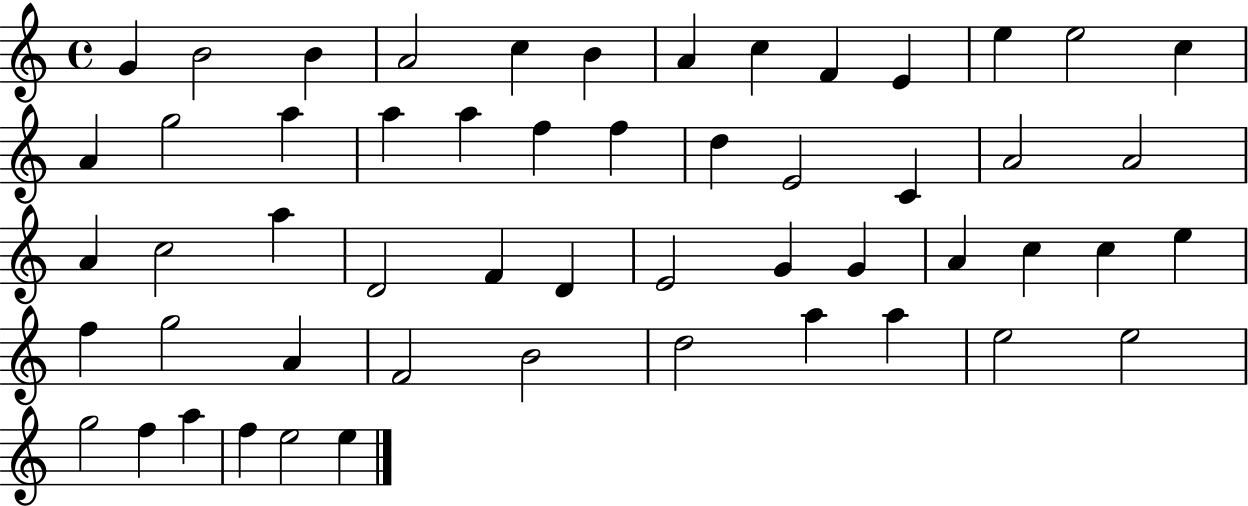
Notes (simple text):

G4/q B4/h B4/q A4/h C5/q B4/q A4/q C5/q F4/q E4/q E5/q E5/h C5/q A4/q G5/h A5/q A5/q A5/q F5/q F5/q D5/q E4/h C4/q A4/h A4/h A4/q C5/h A5/q D4/h F4/q D4/q E4/h G4/q G4/q A4/q C5/q C5/q E5/q F5/q G5/h A4/q F4/h B4/h D5/h A5/q A5/q E5/h E5/h G5/h F5/q A5/q F5/q E5/h E5/q